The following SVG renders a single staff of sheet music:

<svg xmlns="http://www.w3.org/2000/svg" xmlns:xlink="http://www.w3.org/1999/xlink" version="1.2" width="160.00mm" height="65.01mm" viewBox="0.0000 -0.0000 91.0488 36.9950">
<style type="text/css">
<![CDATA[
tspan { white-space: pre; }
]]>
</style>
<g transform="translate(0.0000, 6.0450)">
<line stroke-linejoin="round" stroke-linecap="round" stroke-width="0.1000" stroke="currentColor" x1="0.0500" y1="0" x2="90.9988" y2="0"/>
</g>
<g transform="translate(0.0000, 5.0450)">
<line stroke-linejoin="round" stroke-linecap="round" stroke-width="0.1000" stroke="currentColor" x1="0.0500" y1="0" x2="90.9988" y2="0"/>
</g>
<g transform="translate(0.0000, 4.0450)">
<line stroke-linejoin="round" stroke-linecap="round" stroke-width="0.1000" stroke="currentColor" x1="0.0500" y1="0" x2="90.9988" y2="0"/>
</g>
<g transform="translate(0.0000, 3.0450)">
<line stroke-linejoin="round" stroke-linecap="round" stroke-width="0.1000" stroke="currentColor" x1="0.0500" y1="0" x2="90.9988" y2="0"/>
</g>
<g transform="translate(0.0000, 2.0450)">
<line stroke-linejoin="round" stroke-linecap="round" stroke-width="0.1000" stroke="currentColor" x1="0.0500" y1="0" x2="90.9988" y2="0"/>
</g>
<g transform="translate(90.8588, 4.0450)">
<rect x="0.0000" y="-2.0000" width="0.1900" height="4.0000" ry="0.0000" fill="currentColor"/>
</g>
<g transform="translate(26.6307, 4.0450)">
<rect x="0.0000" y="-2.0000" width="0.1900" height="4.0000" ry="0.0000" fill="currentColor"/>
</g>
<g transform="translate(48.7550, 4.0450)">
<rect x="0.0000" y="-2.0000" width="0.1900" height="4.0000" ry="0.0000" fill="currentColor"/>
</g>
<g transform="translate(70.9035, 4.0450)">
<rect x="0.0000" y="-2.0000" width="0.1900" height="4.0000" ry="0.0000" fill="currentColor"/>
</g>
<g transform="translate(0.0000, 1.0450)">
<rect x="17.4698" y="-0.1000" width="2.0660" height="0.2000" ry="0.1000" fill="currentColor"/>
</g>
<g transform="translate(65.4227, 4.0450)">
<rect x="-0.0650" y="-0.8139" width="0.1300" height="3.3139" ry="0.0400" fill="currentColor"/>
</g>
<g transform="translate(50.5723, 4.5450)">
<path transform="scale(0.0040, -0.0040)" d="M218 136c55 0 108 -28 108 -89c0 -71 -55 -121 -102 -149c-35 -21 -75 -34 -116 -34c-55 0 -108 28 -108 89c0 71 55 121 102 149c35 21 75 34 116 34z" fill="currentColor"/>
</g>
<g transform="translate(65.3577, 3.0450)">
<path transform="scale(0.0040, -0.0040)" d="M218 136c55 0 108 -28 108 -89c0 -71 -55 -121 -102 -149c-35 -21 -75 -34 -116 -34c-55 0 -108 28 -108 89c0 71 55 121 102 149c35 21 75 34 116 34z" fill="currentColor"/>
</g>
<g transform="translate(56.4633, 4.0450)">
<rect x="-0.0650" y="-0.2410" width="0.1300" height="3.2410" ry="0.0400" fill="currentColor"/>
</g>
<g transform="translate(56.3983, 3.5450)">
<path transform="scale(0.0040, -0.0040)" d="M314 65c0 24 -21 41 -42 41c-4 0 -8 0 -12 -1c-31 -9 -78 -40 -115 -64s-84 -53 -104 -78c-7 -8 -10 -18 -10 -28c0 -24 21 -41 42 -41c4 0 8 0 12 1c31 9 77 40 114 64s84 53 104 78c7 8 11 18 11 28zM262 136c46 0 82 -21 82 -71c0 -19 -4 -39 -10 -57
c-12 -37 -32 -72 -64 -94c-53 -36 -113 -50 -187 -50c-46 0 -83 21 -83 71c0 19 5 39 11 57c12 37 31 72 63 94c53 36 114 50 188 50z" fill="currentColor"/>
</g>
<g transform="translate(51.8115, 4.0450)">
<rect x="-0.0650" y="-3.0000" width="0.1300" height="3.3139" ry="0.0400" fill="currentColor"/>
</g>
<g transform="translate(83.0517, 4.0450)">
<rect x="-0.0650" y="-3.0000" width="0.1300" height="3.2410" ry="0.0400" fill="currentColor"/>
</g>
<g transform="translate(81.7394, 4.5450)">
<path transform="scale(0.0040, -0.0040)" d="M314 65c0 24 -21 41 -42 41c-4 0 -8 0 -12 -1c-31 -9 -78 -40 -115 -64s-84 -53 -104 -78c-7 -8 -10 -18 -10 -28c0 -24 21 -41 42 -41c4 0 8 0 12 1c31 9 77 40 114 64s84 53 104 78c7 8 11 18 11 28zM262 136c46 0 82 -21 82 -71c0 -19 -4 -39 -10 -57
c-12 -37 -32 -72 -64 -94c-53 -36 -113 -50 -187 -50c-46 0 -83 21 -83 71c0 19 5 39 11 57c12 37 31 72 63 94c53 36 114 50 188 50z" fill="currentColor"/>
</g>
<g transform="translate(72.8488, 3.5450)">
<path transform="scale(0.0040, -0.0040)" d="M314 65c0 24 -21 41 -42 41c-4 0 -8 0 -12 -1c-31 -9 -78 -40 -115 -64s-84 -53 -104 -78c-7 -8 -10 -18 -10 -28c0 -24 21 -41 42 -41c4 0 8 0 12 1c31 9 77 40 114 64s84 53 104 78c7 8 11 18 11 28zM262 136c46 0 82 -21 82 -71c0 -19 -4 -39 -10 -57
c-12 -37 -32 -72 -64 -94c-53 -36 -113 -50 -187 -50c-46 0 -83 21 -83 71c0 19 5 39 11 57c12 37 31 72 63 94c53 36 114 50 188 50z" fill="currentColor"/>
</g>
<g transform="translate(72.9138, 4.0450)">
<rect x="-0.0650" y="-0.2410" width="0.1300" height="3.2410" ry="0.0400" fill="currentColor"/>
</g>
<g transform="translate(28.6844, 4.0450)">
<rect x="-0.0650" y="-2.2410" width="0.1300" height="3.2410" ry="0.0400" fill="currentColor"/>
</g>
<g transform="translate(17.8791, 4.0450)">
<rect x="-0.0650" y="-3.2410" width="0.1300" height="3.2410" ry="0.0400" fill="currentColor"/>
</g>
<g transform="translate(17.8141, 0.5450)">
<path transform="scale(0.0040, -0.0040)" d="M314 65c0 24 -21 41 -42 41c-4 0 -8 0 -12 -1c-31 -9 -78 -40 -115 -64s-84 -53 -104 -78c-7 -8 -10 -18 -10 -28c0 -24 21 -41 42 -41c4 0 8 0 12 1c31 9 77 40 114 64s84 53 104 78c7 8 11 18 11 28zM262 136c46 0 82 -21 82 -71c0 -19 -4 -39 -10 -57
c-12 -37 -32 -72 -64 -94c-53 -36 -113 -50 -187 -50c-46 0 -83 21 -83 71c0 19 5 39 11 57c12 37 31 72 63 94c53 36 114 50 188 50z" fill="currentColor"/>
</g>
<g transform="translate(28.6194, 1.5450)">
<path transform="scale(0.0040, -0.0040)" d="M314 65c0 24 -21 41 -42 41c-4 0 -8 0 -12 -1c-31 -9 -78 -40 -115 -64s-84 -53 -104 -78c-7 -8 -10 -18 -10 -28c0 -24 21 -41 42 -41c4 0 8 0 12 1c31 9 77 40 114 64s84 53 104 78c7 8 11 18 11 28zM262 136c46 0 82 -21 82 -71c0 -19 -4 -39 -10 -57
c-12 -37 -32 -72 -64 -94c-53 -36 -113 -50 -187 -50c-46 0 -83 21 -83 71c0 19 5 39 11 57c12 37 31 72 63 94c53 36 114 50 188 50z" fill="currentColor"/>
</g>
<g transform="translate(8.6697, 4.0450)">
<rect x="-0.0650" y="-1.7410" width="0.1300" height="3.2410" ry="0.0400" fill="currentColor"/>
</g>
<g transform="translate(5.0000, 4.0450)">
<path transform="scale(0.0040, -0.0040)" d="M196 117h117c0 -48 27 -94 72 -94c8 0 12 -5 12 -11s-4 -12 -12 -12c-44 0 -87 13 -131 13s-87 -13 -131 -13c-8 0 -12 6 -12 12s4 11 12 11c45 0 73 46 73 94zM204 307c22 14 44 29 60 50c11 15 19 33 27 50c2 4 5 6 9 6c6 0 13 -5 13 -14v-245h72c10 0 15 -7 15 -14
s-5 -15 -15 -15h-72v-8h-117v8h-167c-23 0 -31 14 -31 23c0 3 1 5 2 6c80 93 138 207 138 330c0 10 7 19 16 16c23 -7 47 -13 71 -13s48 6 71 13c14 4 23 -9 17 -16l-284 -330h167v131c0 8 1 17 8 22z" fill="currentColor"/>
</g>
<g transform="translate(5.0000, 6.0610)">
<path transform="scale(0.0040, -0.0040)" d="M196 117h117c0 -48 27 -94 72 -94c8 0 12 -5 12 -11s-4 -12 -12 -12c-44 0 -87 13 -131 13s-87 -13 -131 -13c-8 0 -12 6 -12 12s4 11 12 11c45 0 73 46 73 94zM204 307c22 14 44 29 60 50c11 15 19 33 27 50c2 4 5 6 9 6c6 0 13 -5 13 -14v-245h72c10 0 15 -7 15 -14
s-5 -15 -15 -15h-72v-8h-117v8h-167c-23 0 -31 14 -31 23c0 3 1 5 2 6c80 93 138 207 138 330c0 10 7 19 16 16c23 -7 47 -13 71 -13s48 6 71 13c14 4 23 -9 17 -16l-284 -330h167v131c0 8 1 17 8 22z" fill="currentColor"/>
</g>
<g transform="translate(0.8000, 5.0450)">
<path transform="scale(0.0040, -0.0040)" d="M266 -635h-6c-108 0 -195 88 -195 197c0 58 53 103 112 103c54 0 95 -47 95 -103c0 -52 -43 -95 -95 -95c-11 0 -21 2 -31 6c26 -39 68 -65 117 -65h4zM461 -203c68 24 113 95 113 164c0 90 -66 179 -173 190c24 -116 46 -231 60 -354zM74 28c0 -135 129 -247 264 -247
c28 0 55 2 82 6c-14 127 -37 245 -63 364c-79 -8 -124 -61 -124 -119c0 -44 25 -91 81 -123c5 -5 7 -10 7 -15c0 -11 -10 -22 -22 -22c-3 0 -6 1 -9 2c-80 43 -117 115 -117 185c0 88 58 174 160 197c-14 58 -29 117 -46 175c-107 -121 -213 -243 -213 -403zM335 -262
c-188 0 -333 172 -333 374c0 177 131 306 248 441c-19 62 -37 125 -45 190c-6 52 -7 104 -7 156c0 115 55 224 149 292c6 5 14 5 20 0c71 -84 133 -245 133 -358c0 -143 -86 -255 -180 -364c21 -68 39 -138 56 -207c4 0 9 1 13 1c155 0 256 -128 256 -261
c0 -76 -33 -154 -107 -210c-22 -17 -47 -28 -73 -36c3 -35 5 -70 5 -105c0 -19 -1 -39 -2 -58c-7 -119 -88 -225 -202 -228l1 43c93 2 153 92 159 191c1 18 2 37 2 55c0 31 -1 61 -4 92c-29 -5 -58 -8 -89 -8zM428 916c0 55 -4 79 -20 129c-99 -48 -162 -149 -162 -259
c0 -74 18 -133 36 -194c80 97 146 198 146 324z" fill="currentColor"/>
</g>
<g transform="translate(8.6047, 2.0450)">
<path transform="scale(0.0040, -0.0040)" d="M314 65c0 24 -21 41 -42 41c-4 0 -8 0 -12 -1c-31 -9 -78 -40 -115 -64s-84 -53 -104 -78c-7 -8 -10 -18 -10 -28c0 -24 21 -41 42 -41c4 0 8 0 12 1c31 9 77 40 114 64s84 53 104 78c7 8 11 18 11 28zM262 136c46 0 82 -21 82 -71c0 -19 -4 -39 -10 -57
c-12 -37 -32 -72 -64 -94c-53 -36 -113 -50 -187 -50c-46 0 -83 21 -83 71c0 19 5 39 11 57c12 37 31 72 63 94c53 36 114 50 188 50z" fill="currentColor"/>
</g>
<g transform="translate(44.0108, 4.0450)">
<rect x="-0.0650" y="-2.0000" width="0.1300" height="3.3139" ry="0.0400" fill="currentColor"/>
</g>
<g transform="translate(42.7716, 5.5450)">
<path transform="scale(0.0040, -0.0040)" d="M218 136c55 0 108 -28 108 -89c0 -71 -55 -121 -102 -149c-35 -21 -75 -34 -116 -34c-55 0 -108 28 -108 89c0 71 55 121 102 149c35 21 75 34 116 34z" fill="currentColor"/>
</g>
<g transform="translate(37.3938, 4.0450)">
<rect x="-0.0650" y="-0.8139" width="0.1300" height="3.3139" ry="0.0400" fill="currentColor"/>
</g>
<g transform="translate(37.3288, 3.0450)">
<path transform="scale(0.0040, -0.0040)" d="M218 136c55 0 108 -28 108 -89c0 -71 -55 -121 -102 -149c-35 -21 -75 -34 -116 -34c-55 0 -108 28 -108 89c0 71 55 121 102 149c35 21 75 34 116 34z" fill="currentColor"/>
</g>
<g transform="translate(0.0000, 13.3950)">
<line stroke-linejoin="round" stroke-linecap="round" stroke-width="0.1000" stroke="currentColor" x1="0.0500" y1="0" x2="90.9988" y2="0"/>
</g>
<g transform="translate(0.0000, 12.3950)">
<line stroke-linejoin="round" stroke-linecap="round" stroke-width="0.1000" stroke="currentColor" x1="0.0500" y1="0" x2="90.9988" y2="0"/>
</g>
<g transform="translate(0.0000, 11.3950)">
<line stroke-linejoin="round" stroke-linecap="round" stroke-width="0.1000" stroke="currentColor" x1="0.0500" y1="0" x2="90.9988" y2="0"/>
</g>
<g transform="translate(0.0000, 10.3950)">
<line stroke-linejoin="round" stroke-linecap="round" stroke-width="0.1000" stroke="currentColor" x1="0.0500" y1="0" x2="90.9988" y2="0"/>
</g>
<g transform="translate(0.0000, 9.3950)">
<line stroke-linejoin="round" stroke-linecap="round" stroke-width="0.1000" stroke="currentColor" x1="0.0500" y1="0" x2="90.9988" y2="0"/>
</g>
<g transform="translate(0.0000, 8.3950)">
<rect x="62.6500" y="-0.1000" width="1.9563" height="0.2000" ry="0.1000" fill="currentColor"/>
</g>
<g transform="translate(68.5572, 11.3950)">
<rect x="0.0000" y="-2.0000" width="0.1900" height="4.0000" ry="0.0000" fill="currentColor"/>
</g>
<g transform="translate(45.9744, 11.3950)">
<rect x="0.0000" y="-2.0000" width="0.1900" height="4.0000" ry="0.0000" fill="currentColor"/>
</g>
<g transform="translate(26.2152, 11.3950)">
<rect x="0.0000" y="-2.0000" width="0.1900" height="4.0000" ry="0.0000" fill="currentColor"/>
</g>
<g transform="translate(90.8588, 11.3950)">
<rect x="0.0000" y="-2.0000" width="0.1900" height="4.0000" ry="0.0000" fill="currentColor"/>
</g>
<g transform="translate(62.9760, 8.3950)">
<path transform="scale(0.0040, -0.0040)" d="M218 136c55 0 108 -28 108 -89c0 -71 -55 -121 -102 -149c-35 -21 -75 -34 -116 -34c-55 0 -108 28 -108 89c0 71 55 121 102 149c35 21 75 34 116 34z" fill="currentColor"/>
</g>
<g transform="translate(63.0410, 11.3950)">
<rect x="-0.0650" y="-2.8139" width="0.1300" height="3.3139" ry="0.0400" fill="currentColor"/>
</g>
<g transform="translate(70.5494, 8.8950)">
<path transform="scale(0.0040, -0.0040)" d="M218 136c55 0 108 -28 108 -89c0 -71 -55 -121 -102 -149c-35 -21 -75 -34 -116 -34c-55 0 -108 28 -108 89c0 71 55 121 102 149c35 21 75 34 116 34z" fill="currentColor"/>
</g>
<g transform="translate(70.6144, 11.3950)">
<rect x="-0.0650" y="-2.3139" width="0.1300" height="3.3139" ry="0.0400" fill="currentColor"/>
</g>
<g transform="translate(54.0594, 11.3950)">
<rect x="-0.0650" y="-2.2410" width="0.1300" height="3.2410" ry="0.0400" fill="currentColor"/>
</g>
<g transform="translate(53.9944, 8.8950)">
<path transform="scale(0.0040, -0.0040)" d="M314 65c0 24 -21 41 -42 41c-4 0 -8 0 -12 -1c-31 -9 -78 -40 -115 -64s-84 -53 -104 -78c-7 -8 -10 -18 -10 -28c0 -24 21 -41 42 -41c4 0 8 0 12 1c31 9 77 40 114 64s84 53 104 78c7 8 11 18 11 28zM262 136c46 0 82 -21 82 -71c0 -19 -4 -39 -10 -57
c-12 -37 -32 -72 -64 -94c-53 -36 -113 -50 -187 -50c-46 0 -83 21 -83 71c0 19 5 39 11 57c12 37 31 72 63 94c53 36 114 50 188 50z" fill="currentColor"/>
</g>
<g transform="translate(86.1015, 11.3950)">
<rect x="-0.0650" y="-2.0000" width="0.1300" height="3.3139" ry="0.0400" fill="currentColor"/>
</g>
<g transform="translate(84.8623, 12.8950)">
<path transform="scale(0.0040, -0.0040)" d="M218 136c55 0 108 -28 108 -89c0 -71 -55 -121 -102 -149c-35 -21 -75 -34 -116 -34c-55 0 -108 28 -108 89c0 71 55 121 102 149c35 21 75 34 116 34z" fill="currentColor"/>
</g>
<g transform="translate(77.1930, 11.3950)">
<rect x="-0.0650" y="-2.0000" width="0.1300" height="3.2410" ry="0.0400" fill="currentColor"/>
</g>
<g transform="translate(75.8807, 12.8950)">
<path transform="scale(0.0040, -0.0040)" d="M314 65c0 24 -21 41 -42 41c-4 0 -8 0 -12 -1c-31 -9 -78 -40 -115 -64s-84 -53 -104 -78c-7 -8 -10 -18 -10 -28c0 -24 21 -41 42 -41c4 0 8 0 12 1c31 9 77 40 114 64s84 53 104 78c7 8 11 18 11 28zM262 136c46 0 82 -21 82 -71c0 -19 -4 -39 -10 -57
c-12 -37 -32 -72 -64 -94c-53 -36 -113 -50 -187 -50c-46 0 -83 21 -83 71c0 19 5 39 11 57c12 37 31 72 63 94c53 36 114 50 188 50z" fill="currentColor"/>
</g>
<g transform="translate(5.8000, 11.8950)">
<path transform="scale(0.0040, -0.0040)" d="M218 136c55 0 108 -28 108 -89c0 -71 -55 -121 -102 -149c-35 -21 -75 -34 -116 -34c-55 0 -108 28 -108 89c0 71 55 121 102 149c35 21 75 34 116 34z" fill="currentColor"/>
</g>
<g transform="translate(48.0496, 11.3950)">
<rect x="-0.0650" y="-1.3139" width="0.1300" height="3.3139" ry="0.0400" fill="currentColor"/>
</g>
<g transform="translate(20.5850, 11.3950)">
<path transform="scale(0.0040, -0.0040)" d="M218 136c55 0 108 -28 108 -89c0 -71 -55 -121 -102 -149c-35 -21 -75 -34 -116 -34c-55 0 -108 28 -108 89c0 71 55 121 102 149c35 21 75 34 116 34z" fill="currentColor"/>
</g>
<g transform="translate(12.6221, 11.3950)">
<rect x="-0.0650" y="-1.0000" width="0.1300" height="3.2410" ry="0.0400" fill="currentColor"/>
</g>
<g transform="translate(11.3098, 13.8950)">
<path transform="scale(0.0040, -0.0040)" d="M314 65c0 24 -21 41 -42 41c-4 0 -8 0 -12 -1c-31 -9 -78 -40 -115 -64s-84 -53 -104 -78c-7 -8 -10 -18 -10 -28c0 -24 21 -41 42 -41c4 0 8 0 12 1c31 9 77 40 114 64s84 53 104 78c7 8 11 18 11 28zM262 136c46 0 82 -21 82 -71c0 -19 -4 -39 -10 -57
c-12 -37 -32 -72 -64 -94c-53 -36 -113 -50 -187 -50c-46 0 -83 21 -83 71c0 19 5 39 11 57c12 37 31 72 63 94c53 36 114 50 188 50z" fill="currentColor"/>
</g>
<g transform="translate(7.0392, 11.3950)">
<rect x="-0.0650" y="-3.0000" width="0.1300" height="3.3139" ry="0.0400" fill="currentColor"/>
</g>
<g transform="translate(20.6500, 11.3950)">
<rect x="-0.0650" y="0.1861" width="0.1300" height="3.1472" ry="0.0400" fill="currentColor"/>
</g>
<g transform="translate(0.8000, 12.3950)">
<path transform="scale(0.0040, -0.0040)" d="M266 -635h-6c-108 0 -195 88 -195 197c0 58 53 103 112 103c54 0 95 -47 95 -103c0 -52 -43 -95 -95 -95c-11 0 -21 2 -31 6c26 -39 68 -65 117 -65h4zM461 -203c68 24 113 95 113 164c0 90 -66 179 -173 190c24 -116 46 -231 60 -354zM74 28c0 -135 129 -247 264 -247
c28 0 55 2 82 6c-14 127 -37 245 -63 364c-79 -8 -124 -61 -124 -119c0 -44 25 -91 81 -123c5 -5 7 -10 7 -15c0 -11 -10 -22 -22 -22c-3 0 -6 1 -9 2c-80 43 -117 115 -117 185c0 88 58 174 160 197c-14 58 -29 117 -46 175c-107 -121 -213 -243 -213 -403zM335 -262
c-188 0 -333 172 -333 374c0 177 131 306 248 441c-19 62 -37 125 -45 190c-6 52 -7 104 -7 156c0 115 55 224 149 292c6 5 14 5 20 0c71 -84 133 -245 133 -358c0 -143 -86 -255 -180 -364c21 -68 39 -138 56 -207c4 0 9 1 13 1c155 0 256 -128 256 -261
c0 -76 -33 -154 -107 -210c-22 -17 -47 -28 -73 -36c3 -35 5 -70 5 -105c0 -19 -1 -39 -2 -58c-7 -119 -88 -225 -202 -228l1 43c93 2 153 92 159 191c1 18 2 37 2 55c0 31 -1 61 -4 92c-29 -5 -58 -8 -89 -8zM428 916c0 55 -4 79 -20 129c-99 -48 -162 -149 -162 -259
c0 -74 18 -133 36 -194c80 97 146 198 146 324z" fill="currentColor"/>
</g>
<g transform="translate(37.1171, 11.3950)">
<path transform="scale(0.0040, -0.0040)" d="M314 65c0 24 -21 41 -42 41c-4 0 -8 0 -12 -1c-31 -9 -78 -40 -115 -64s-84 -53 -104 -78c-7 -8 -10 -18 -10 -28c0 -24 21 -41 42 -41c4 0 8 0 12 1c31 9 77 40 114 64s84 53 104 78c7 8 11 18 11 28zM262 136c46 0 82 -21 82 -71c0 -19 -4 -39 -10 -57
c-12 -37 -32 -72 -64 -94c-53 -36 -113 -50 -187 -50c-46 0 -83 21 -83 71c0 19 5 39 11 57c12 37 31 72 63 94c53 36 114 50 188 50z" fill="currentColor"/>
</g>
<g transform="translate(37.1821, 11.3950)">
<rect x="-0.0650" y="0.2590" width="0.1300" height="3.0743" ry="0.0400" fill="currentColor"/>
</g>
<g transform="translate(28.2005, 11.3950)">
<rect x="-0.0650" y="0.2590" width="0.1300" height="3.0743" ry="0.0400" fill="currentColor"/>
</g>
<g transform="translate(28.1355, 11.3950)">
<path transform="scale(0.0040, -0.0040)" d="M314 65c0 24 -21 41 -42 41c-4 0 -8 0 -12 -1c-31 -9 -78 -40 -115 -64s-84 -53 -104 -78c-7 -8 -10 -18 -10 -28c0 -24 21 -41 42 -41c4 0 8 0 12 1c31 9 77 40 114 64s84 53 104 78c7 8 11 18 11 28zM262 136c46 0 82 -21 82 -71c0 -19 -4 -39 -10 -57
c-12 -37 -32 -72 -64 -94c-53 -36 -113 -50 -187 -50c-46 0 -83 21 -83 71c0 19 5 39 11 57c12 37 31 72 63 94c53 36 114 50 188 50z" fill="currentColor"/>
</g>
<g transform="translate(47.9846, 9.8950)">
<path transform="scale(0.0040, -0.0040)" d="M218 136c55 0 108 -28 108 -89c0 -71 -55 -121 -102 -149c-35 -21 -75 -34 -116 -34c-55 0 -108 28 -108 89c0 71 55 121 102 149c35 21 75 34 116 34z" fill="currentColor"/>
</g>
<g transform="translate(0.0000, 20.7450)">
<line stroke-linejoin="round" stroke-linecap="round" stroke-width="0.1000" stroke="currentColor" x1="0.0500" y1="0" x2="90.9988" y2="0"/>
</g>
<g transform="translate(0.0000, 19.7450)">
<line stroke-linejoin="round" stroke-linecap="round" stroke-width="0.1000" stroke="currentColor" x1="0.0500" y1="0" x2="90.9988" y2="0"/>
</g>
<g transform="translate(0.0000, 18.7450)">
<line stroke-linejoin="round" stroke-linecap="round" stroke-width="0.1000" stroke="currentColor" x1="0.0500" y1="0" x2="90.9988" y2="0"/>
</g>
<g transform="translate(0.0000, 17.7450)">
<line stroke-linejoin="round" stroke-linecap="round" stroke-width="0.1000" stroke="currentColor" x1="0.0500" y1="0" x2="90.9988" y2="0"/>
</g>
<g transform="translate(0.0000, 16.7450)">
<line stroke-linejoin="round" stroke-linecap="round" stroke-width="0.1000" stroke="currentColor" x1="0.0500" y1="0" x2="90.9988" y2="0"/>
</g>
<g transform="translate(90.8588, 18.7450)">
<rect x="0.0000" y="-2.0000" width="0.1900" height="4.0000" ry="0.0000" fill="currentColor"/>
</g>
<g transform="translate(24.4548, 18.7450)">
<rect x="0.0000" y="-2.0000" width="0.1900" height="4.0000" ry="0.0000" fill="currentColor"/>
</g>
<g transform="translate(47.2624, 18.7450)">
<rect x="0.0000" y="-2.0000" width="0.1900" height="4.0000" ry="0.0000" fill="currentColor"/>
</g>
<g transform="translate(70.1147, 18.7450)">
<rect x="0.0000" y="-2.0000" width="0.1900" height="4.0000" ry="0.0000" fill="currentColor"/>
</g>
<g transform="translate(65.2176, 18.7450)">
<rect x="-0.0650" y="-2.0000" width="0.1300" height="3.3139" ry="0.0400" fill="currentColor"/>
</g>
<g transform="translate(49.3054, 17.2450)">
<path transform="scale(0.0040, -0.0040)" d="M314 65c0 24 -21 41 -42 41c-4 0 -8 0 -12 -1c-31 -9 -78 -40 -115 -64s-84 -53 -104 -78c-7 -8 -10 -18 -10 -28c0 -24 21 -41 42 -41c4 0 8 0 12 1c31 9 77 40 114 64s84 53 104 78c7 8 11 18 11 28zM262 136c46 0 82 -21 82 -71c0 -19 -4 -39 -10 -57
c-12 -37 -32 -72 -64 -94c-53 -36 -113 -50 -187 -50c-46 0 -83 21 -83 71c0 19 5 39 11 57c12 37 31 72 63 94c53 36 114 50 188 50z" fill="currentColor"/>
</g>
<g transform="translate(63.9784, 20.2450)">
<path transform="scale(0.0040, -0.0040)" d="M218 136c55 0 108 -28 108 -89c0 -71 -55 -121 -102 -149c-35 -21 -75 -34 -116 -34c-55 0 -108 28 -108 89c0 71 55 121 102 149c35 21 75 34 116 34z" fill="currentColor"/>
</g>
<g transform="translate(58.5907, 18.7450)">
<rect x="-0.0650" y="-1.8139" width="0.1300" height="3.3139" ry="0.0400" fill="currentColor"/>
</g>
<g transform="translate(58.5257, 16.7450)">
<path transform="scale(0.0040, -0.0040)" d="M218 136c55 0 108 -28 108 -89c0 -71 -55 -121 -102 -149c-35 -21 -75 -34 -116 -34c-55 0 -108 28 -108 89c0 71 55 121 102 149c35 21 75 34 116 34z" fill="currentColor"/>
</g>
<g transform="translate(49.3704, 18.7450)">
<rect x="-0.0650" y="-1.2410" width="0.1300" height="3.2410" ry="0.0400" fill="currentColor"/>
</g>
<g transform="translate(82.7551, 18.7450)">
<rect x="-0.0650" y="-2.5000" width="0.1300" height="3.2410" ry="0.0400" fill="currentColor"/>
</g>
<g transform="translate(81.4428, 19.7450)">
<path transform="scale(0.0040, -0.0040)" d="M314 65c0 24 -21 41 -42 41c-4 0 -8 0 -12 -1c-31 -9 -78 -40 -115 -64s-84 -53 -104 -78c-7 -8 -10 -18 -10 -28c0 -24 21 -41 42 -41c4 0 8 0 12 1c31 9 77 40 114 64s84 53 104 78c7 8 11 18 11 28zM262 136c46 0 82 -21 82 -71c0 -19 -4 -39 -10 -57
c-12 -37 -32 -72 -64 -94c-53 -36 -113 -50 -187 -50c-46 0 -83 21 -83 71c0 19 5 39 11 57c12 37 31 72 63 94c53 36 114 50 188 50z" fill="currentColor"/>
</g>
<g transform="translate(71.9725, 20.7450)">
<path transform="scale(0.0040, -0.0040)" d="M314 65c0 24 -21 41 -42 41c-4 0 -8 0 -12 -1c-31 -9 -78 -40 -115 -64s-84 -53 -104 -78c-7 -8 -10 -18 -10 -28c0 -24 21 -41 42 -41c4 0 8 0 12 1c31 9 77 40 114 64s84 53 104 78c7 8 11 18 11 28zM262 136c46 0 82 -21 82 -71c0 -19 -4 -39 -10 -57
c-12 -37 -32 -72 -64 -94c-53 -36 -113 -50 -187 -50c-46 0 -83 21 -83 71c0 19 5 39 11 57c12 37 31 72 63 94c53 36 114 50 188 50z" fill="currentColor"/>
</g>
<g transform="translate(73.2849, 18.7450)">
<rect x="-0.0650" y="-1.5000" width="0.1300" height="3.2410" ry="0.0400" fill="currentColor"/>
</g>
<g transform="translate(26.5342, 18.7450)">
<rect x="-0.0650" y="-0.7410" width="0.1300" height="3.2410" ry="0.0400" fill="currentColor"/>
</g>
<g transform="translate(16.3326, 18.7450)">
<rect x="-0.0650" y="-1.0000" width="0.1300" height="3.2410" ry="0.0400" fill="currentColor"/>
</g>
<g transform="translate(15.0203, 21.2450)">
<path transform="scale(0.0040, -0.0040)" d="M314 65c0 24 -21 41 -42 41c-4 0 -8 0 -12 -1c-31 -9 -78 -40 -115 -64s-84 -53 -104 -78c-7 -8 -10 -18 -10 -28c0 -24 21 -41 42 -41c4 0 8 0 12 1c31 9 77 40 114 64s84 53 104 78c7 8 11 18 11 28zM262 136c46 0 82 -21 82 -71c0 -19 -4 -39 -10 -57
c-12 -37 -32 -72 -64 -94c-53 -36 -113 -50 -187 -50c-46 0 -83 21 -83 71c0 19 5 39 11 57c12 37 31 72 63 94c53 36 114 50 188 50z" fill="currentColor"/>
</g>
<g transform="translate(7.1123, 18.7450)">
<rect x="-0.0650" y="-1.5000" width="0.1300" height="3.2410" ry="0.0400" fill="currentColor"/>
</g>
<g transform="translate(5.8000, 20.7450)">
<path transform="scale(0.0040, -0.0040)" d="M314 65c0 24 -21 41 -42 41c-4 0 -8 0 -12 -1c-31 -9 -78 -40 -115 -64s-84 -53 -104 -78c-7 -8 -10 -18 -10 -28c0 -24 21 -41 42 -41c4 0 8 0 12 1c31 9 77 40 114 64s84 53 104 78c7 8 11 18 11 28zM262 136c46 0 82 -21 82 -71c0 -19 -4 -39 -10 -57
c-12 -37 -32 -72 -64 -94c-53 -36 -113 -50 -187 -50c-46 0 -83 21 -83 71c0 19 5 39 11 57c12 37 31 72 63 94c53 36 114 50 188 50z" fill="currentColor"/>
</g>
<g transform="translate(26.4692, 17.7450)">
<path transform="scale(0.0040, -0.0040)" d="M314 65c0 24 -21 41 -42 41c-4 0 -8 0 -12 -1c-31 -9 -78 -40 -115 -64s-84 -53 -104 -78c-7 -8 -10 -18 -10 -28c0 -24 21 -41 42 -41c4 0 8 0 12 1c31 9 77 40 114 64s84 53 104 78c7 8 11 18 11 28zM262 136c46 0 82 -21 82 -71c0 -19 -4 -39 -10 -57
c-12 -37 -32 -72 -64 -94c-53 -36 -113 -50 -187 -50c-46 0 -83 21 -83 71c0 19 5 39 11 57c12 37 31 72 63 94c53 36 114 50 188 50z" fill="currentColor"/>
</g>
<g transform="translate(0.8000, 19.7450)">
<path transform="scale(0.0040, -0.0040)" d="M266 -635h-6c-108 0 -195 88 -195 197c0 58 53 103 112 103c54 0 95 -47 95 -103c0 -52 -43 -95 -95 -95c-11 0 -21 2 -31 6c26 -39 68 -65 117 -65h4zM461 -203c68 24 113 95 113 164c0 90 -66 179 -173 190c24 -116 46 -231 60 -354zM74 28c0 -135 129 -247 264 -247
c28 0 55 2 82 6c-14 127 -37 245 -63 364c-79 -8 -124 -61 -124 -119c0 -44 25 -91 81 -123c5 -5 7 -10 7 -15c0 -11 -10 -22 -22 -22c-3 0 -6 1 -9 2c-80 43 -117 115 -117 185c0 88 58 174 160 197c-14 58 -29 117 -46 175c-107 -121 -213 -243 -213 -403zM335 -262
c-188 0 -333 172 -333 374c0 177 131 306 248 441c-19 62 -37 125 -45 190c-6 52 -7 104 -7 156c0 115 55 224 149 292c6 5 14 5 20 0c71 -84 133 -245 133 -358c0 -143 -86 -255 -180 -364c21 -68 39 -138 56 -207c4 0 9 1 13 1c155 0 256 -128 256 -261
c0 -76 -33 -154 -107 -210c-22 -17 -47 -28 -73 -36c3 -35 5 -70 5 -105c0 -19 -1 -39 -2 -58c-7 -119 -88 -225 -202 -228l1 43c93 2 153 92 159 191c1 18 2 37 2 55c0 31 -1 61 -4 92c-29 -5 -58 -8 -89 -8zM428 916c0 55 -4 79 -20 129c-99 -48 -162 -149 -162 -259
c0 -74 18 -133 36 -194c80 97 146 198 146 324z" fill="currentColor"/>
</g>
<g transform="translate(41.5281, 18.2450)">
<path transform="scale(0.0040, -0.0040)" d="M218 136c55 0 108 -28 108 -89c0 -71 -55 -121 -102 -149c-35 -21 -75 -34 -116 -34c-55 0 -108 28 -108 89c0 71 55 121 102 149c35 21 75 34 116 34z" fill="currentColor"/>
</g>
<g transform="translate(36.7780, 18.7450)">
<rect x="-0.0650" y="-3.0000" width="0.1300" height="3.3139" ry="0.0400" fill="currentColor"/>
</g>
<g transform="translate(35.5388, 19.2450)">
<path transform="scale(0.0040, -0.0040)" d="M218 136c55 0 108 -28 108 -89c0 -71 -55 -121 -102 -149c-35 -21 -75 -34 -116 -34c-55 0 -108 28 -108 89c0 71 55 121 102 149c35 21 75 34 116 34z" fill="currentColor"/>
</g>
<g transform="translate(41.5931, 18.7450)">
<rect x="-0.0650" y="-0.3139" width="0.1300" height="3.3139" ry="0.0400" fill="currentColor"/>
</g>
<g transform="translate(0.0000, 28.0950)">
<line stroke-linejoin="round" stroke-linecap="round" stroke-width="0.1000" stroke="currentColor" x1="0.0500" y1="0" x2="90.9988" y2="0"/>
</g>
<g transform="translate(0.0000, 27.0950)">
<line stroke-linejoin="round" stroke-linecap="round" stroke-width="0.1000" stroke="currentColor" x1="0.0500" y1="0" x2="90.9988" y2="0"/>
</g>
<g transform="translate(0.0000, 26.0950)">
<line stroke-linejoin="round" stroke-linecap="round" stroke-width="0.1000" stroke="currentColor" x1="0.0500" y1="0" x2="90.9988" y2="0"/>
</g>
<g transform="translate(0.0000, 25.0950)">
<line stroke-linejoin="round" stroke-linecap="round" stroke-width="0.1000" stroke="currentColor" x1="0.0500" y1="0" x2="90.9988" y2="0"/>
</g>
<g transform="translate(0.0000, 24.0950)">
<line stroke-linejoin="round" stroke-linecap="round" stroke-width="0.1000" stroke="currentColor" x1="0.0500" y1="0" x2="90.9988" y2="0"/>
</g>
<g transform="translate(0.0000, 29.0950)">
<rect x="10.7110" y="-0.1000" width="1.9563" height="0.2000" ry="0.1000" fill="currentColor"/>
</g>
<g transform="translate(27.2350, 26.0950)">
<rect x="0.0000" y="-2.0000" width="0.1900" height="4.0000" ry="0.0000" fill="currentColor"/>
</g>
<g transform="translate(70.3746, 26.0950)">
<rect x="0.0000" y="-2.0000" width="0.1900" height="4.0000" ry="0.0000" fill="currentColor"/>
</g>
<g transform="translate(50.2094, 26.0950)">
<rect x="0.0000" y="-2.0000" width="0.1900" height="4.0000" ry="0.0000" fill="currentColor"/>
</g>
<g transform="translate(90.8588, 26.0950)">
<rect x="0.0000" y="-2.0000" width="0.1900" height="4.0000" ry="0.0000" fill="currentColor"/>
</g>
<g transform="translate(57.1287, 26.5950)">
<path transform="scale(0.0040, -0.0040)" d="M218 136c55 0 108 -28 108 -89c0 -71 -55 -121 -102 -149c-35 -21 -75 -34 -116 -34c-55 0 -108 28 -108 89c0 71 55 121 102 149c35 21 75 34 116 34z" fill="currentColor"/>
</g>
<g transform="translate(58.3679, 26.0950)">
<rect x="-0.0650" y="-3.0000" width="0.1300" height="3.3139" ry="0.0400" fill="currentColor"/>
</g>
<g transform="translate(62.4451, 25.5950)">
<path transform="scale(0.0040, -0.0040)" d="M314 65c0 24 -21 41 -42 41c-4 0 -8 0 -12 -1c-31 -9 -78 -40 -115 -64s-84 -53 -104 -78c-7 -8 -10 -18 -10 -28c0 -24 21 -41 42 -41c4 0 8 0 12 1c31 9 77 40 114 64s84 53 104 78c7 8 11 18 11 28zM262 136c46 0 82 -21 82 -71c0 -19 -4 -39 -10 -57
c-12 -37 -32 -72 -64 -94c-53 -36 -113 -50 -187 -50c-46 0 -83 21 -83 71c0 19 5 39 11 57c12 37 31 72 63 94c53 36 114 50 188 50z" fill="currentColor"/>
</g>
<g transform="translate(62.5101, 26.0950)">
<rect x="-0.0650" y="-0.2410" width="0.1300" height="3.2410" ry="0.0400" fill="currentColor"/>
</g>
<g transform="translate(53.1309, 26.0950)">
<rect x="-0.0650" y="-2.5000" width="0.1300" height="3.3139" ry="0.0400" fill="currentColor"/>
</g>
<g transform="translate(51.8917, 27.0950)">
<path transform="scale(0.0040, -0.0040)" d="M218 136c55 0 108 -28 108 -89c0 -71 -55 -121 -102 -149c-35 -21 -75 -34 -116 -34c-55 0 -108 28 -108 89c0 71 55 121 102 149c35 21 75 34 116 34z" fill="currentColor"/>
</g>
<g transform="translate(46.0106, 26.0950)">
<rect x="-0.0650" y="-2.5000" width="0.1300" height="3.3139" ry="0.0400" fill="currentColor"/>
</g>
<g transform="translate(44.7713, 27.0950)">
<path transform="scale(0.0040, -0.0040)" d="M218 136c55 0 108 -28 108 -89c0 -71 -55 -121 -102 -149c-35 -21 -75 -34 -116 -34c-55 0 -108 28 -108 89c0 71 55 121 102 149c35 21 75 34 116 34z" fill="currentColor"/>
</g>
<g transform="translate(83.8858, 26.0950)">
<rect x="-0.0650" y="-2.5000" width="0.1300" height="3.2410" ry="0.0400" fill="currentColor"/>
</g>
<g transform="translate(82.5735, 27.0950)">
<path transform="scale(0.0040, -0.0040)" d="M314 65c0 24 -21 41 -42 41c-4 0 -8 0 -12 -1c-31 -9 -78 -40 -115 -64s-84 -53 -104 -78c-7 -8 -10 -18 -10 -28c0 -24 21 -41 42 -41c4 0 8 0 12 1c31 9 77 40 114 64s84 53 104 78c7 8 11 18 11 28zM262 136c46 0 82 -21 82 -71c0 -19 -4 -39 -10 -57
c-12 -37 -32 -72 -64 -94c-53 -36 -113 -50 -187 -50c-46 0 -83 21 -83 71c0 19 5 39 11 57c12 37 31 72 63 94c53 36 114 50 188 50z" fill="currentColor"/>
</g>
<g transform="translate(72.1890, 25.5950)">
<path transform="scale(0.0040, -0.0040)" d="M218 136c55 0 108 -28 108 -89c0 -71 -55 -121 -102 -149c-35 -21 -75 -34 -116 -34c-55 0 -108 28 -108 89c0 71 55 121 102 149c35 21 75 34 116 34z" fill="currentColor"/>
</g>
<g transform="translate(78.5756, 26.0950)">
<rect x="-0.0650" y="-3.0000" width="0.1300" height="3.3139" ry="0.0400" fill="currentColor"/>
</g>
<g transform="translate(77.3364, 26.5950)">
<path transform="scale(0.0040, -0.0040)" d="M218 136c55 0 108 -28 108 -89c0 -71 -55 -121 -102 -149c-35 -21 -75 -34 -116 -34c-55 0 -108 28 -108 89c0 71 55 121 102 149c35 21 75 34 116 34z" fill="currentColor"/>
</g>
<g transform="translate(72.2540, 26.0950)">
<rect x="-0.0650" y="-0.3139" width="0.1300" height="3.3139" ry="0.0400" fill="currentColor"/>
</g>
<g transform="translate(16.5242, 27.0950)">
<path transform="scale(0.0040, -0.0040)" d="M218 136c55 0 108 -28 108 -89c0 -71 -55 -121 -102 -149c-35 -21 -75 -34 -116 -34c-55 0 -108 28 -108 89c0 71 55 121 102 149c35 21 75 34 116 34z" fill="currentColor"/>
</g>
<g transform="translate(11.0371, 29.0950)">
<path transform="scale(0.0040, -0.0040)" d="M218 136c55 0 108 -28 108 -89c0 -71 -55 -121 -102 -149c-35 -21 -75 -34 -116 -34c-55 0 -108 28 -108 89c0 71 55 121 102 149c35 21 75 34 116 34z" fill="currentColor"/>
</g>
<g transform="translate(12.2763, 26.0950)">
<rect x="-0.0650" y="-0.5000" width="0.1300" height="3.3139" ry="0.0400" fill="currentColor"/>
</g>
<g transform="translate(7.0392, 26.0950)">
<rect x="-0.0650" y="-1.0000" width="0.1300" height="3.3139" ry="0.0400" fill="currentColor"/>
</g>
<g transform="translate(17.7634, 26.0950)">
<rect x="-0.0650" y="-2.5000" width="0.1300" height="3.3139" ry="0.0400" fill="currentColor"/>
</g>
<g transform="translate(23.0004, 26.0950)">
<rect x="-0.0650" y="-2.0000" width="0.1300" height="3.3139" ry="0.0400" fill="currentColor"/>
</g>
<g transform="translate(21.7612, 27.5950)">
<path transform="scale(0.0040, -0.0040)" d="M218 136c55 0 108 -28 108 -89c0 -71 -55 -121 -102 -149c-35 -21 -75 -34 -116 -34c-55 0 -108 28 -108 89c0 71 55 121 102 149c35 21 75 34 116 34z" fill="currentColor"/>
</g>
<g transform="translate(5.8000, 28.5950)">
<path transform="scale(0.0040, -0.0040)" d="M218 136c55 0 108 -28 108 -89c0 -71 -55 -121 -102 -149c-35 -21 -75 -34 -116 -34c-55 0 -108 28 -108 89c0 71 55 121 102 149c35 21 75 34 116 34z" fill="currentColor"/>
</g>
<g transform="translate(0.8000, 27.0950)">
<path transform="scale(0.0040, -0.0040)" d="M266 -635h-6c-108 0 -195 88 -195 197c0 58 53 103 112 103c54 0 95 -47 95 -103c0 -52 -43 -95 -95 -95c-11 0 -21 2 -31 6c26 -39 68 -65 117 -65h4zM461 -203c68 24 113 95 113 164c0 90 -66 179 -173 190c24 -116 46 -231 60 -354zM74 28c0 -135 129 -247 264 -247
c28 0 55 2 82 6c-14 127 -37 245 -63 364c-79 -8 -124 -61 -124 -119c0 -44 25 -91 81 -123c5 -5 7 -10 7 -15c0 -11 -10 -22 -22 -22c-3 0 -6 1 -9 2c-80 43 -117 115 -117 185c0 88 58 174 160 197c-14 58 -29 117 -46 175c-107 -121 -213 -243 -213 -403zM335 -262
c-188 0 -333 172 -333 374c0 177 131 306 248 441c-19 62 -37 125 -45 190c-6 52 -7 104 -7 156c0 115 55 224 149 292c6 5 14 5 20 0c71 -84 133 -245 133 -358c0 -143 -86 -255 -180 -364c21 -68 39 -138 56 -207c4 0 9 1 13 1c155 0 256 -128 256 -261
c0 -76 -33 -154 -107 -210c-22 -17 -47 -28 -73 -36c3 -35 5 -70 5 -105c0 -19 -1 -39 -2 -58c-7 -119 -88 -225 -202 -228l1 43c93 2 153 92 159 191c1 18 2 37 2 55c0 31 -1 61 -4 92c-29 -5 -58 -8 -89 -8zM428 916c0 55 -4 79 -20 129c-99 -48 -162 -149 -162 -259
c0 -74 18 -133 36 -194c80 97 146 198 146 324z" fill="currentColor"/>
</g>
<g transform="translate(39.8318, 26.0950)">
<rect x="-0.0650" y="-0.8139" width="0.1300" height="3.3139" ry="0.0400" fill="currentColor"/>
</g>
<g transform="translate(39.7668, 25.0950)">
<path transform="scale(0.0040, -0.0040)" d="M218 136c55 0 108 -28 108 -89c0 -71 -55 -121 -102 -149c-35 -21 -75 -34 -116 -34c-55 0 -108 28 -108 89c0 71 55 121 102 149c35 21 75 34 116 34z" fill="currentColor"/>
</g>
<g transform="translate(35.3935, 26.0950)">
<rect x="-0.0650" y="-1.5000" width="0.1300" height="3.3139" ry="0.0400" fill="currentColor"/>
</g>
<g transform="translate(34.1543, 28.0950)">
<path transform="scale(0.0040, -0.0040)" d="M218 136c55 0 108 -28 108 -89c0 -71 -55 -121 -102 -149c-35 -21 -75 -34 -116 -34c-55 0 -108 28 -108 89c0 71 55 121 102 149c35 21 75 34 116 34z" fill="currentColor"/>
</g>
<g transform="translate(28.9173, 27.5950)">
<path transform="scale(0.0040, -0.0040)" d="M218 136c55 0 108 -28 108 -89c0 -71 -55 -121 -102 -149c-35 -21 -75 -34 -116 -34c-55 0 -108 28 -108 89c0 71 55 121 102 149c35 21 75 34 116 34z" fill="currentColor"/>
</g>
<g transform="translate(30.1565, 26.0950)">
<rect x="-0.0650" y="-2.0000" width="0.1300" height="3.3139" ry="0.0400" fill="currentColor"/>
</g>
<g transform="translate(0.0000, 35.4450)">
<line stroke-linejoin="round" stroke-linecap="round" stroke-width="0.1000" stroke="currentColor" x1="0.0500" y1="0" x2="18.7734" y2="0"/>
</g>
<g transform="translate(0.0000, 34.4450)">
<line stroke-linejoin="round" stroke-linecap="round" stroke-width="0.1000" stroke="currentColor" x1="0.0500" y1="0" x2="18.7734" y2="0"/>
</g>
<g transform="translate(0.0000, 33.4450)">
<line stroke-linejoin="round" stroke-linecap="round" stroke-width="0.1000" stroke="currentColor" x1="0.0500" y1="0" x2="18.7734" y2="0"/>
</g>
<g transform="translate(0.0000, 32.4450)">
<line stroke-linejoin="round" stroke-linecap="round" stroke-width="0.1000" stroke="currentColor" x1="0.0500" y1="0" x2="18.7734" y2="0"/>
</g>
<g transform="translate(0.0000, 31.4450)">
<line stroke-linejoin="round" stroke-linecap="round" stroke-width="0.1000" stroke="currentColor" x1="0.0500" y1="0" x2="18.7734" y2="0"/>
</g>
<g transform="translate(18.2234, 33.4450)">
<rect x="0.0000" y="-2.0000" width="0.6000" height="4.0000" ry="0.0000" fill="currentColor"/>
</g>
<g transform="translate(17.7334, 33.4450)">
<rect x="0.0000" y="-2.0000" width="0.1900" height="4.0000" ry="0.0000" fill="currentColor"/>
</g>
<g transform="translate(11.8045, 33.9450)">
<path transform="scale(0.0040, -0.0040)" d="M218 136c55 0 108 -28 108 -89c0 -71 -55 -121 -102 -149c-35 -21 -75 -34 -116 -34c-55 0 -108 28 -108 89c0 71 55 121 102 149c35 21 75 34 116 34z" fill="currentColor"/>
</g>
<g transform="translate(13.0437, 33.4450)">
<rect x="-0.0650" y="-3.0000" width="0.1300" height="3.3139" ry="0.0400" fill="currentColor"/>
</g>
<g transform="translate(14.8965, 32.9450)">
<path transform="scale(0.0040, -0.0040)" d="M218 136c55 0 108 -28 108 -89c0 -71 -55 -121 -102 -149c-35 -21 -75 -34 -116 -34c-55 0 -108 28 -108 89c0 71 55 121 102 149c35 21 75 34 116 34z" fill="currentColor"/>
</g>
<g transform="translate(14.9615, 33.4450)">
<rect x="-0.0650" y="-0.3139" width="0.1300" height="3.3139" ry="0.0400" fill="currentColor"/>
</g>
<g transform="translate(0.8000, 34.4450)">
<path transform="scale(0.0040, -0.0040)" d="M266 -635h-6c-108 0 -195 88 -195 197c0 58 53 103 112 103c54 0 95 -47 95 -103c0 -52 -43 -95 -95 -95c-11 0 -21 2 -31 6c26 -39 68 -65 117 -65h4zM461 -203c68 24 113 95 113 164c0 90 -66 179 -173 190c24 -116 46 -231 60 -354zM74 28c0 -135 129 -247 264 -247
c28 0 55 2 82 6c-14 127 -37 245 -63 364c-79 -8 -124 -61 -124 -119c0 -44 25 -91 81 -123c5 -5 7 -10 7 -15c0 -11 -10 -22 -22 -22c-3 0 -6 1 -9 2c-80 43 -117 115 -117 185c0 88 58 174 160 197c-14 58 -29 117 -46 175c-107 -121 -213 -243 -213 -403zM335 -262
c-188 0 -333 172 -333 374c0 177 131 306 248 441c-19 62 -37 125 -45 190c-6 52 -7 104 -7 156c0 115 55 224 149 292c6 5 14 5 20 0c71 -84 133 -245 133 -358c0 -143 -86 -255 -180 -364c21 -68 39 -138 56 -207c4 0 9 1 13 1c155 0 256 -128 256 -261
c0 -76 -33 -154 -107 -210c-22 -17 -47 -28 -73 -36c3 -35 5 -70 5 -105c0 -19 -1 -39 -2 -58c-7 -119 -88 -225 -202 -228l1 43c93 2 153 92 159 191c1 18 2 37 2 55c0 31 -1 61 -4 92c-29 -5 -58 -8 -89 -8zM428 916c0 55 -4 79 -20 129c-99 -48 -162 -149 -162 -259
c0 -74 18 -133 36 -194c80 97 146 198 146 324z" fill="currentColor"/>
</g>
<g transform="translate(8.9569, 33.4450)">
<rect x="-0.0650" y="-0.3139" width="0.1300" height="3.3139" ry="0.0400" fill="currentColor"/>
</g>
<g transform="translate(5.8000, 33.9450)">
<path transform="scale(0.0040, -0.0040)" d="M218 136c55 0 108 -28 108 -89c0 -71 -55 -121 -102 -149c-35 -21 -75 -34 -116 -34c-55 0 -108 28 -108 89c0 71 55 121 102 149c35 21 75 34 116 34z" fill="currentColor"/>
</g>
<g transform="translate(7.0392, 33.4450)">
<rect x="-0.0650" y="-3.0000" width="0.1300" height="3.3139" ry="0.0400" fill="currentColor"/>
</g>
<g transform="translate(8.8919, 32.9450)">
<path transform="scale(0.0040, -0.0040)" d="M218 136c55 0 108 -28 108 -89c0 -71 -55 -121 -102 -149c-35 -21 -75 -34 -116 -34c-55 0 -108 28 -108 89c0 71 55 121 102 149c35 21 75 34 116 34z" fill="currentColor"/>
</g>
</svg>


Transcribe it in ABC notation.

X:1
T:
M:4/4
L:1/8
K:C
f4 b4 | g4 d2 F2 | A2 c4 d2 | c4 A4 |
A2 D4 B2 | B4 B4 | e2 g4 a2 | g2 F4 F2 |
E4 D4 | d4 A2 c2 | e4 f2 F2 | E4 G4 |
D2 C2 G2 F2 | F2 E2 d2 G2 | G2 A2 c4 | c2 A2 G4 |
A2 c2 A2 c2 |]